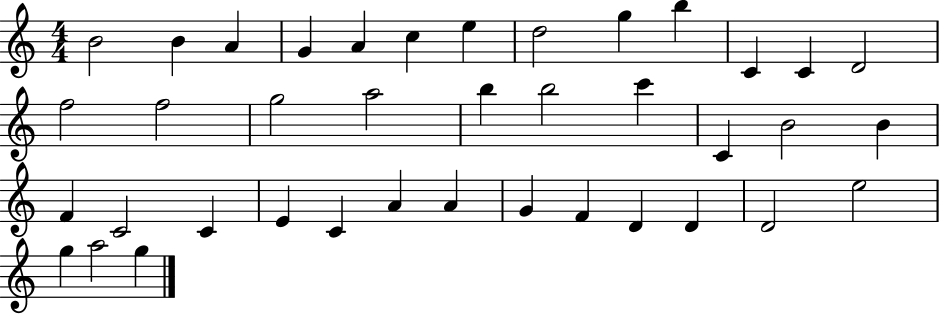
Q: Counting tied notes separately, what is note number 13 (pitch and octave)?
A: D4